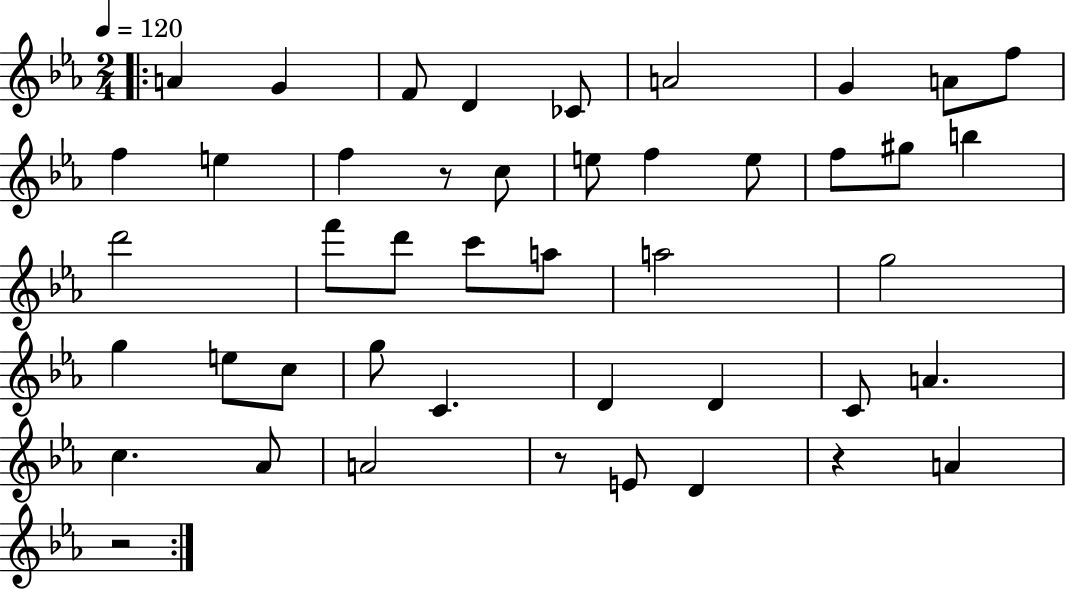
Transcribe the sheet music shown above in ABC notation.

X:1
T:
M:2/4
L:1/8
Q:1/4=120
K:Eb
|: =A2 G2 | F D2 _C | =A4 | G2 =A f |
f2 =e2 | f2 z c | =e f2 =e | f ^g =b2 |
d'4 | f' d' c' =a | =a4 | g4 |
g2 =e c | g C3 | D2 D2 | C =A3 |
c3 A | =A4 | z =E D2 | z2 =A2 |
z4 :|